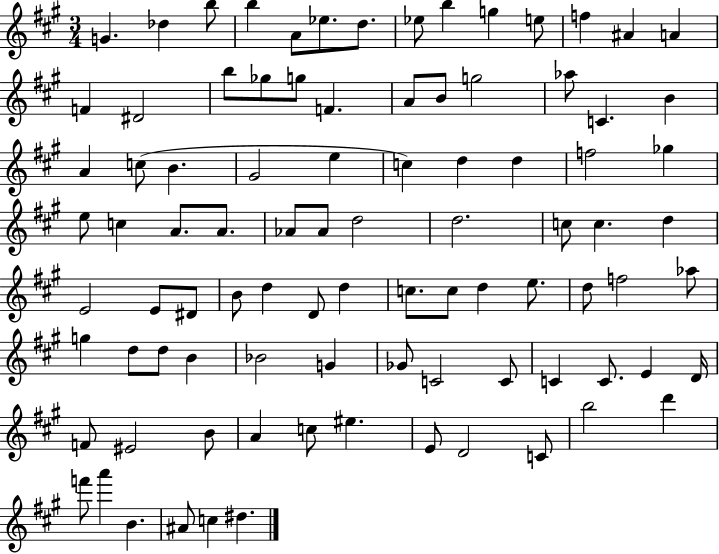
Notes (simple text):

G4/q. Db5/q B5/e B5/q A4/e Eb5/e. D5/e. Eb5/e B5/q G5/q E5/e F5/q A#4/q A4/q F4/q D#4/h B5/e Gb5/e G5/e F4/q. A4/e B4/e G5/h Ab5/e C4/q. B4/q A4/q C5/e B4/q. G#4/h E5/q C5/q D5/q D5/q F5/h Gb5/q E5/e C5/q A4/e. A4/e. Ab4/e Ab4/e D5/h D5/h. C5/e C5/q. D5/q E4/h E4/e D#4/e B4/e D5/q D4/e D5/q C5/e. C5/e D5/q E5/e. D5/e F5/h Ab5/e G5/q D5/e D5/e B4/q Bb4/h G4/q Gb4/e C4/h C4/e C4/q C4/e. E4/q D4/s F4/e E#4/h B4/e A4/q C5/e E#5/q. E4/e D4/h C4/e B5/h D6/q F6/e A6/q B4/q. A#4/e C5/q D#5/q.